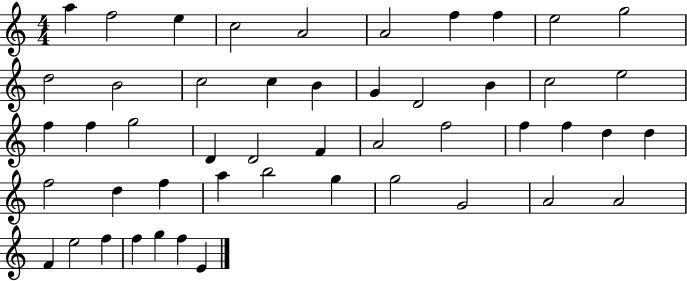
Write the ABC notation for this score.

X:1
T:
M:4/4
L:1/8
K:C
a2 f4 e2 | c4 A4 | A4 f2 f2 | e4 g4 |
d4 B4 | c4 c2 B2 | G2 D4 B2 | c4 e4 |
f2 f2 g4 | D2 D4 F2 | A4 f4 | f2 f2 d2 d2 |
f4 d2 f2 | a2 b4 g2 | g4 G4 | A4 A4 |
F2 e4 f2 | f2 g2 f2 E2 |]